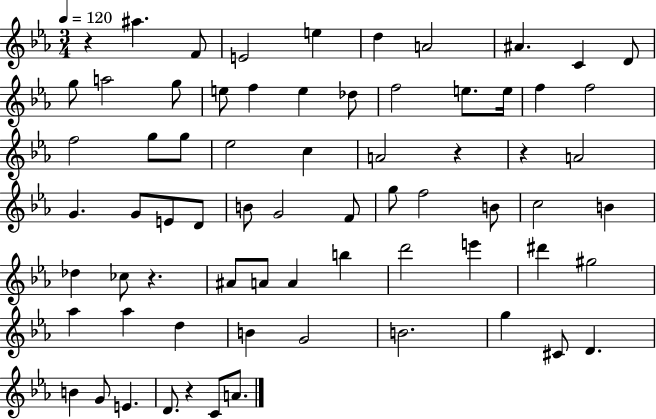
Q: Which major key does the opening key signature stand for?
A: Eb major